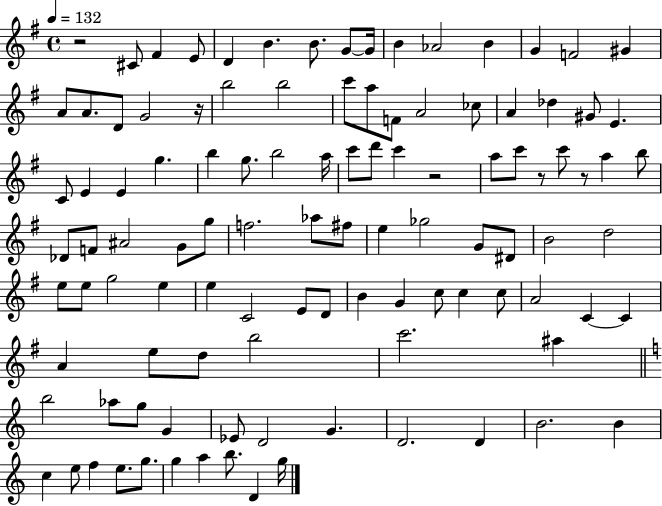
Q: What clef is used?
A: treble